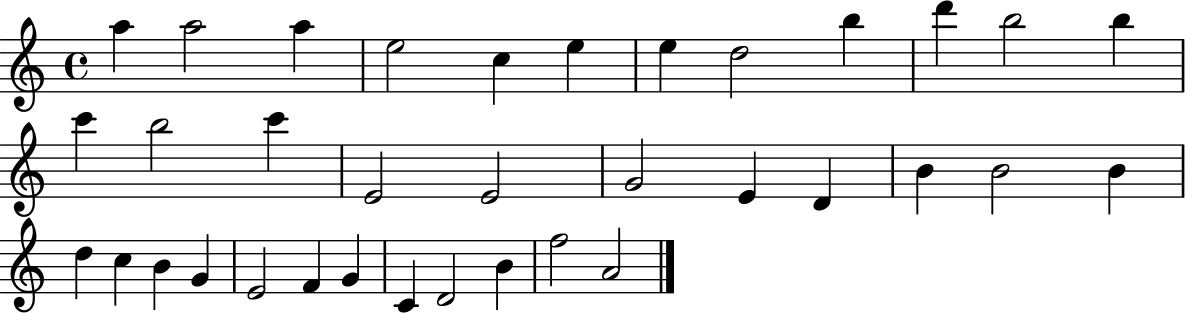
{
  \clef treble
  \time 4/4
  \defaultTimeSignature
  \key c \major
  a''4 a''2 a''4 | e''2 c''4 e''4 | e''4 d''2 b''4 | d'''4 b''2 b''4 | \break c'''4 b''2 c'''4 | e'2 e'2 | g'2 e'4 d'4 | b'4 b'2 b'4 | \break d''4 c''4 b'4 g'4 | e'2 f'4 g'4 | c'4 d'2 b'4 | f''2 a'2 | \break \bar "|."
}